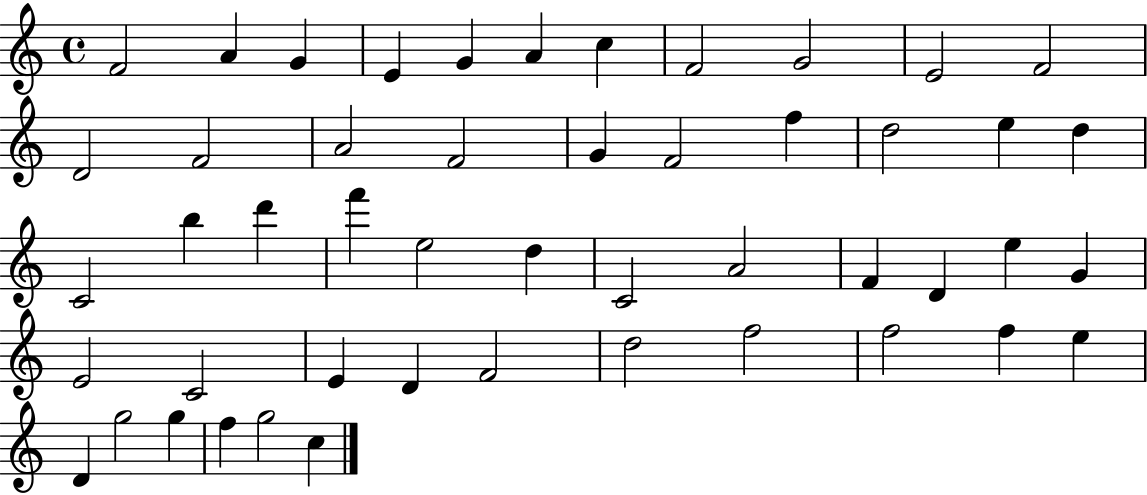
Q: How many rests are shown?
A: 0